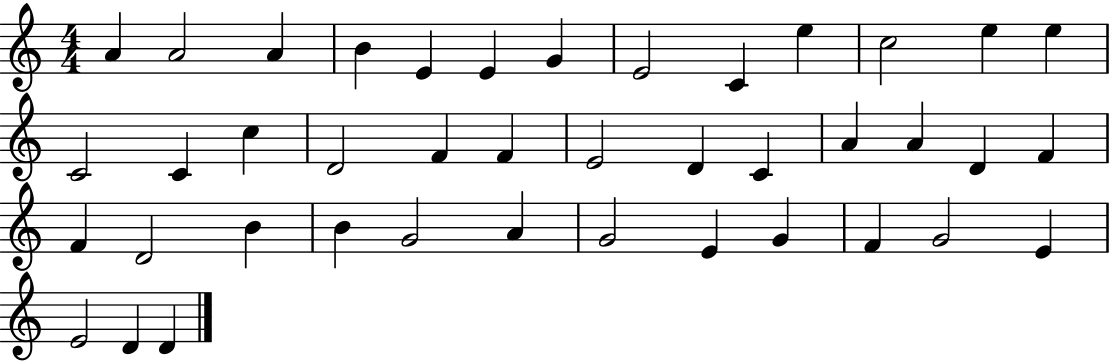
X:1
T:
M:4/4
L:1/8
K:C
A2 A4 A2 | B2 E2 E2 G2 | E4 C2 e2 | c4 e2 e2 |
C4 C2 c2 | D4 F2 F2 | E4 D2 C2 | A2 A2 D2 F2 |
F2 D4 B2 | B2 G4 A2 | G4 E2 G2 | F2 G4 E2 |
E4 D2 D2 |]